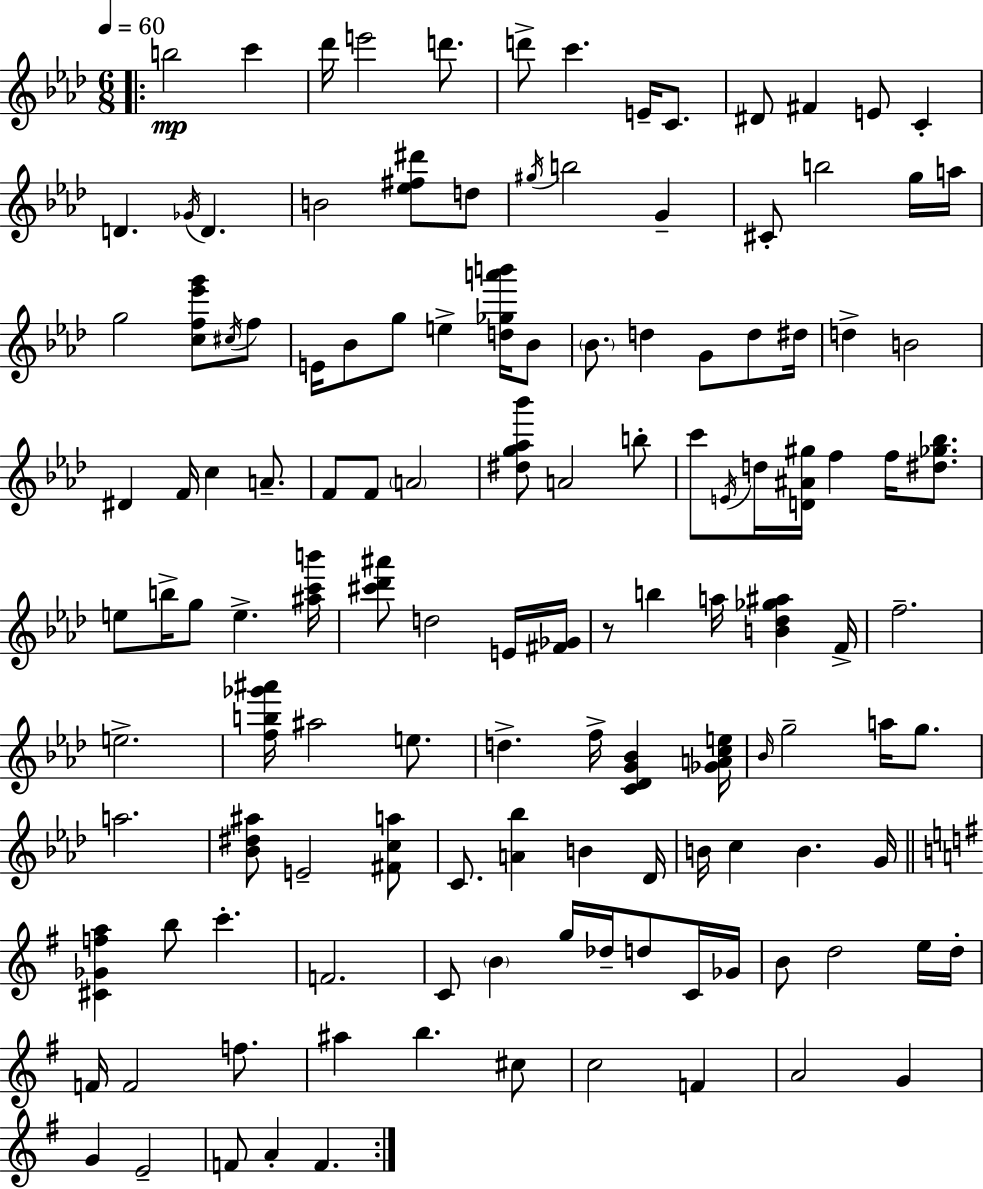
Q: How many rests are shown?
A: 1